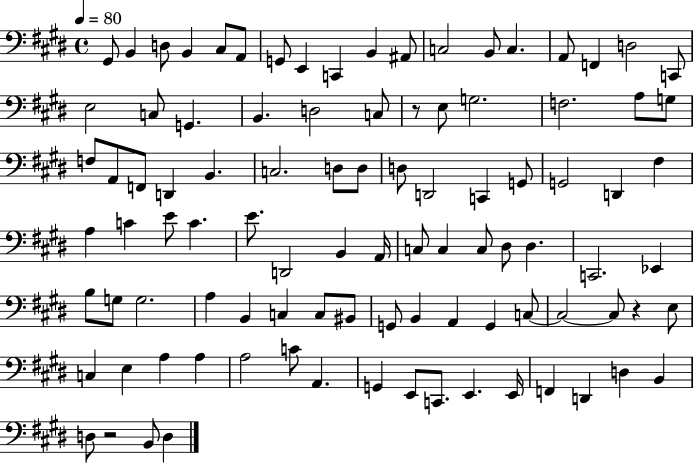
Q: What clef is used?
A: bass